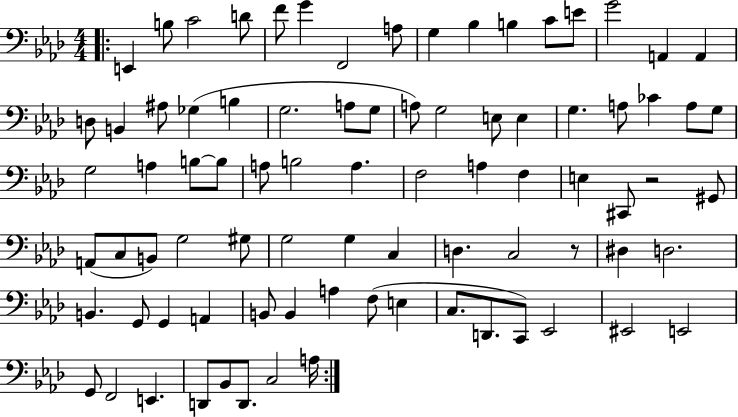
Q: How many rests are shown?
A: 2